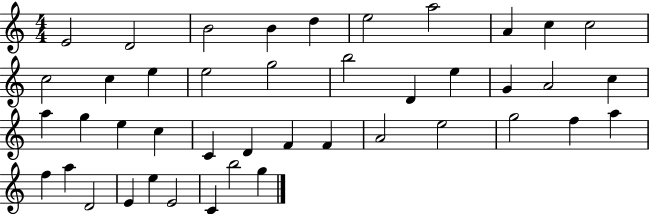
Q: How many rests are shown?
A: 0